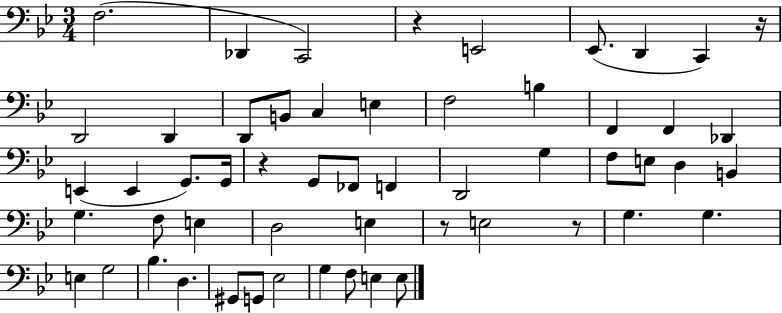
X:1
T:
M:3/4
L:1/8
K:Bb clef=bass
(F,6 | _D,,2 C,,4) | z2 =E,,4 | (E,,3/2 D,,2 C,,2) z/2 |
D,,4 D,,2 | D,, =B,, C,2 =E,2 | F,4 =B,2 | F,,2 F,,2 _D,,2 |
(=E,,2 =E,,2 G,,3/2) G,,/2 | z2 G,, _F,, =F,,2 | D,,4 G,2 | F, =E, D,2 =B,,2 |
G,3 F, =E,2 | D,4 =E,2 | z =E,4 z | G,3 G,3 |
=E,2 G,4 | B,3 D,3 | ^G,, =G,, E,4 | G,2 F, =E,2 =E, |]